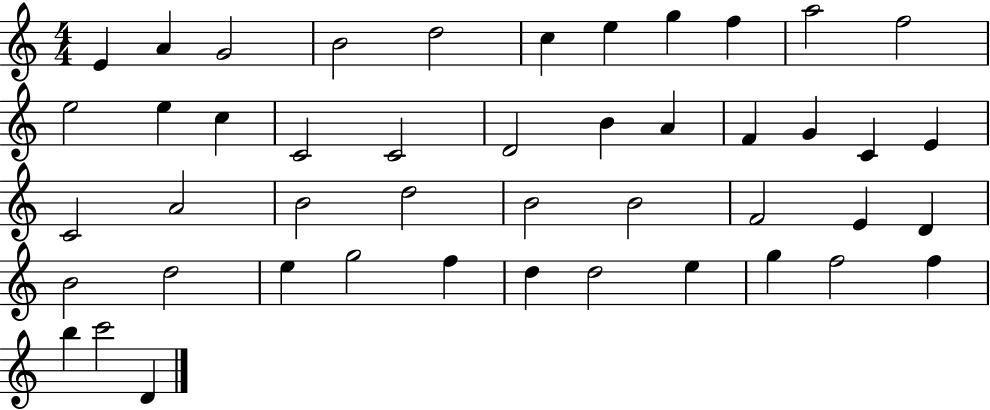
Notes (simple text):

E4/q A4/q G4/h B4/h D5/h C5/q E5/q G5/q F5/q A5/h F5/h E5/h E5/q C5/q C4/h C4/h D4/h B4/q A4/q F4/q G4/q C4/q E4/q C4/h A4/h B4/h D5/h B4/h B4/h F4/h E4/q D4/q B4/h D5/h E5/q G5/h F5/q D5/q D5/h E5/q G5/q F5/h F5/q B5/q C6/h D4/q